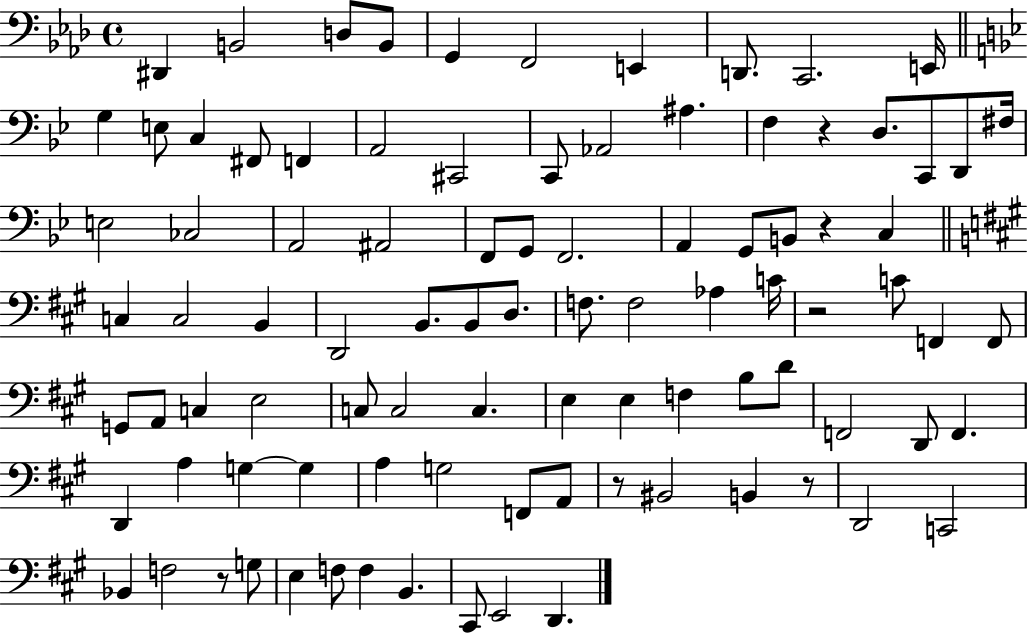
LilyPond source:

{
  \clef bass
  \time 4/4
  \defaultTimeSignature
  \key aes \major
  dis,4 b,2 d8 b,8 | g,4 f,2 e,4 | d,8. c,2. e,16 | \bar "||" \break \key g \minor g4 e8 c4 fis,8 f,4 | a,2 cis,2 | c,8 aes,2 ais4. | f4 r4 d8. c,8 d,8 fis16 | \break e2 ces2 | a,2 ais,2 | f,8 g,8 f,2. | a,4 g,8 b,8 r4 c4 | \break \bar "||" \break \key a \major c4 c2 b,4 | d,2 b,8. b,8 d8. | f8. f2 aes4 c'16 | r2 c'8 f,4 f,8 | \break g,8 a,8 c4 e2 | c8 c2 c4. | e4 e4 f4 b8 d'8 | f,2 d,8 f,4. | \break d,4 a4 g4~ g4 | a4 g2 f,8 a,8 | r8 bis,2 b,4 r8 | d,2 c,2 | \break bes,4 f2 r8 g8 | e4 f8 f4 b,4. | cis,8 e,2 d,4. | \bar "|."
}